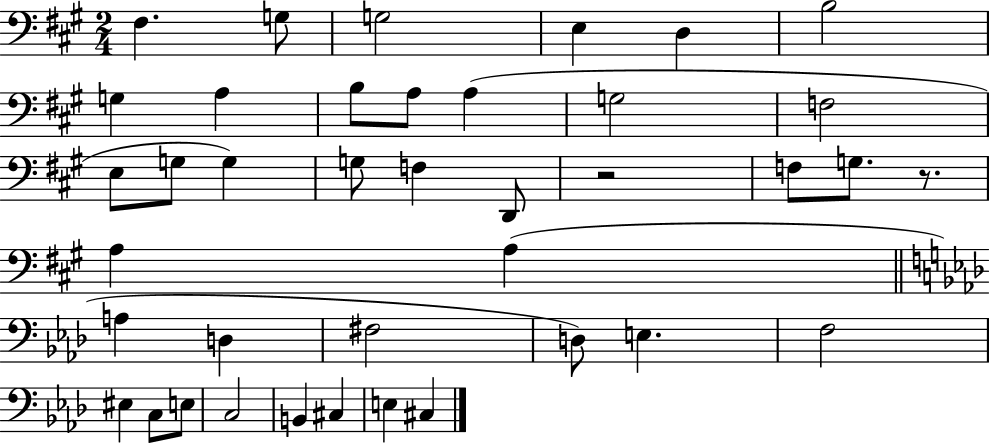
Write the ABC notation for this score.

X:1
T:
M:2/4
L:1/8
K:A clef=bass
F,3 =G, | =G,4 | E,2 D,2 | B,4 |
=G,2 A,2 | B, A, (A,2 | =G,4 | =F,4 |
E, =G, =G,2) | =G, =F,2 D,, | z4 | =F, =G,3/2 z3/2 |
A,2 (A,2 ||
K:Fm clef=bass
=A,2 =D,2 | ^F,4 | =D,) =E,3 | F,4 |
^E,2 C, =E, | C,4 | =B,,2 ^C,2 | =E,2 ^C,2 |]